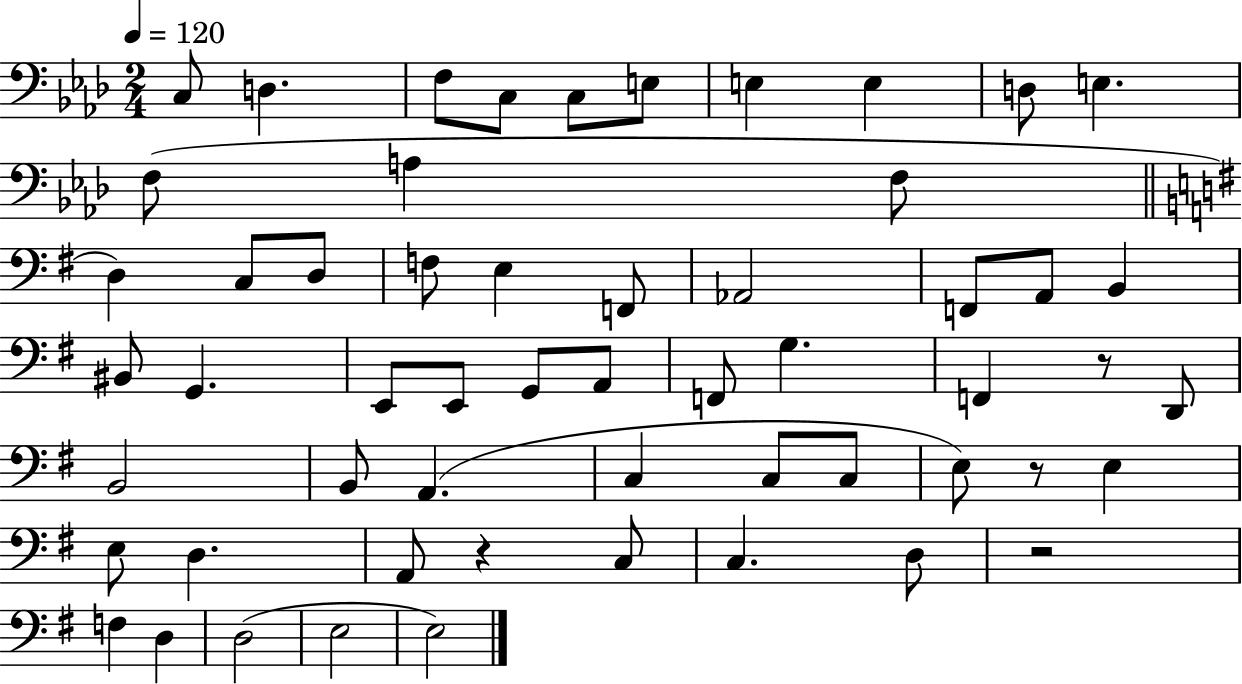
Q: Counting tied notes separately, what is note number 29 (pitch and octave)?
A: A2